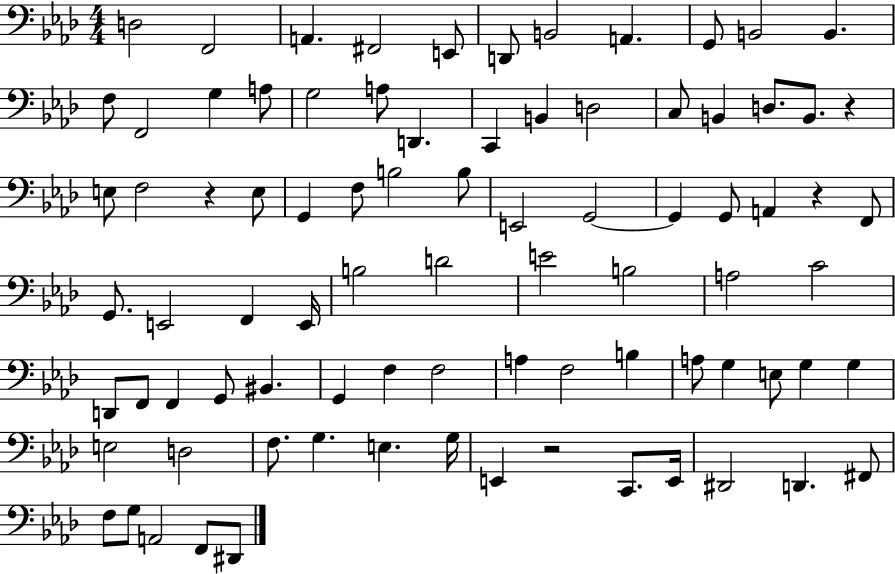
X:1
T:
M:4/4
L:1/8
K:Ab clef=bass
=D,4 F,,4 | =A,,3 ^F,,4 =E,, | =D,, =B,,4 =A,,3 | G,, =B,,4 =B,,3 |
F, F,,4 G,2 =A, | G,4 =A, =D,,3 | C,,2 =B,,2 =D,4 | C, =B,,2 =D,3/2 =B,,3/2 z2 |
=E, F,4 z2 =E, | G,,2 F, =B,4 =B, | =E,,4 G,,4- | G,,2 G,, =A,,2 z2 F,, |
G,,3/2 =E,,4 F,,2 =E,,/2 | =B,4 =D4 | =E4 =B,4 | =A,4 C4 |
=D,, F,, F,,2 G,, ^B,,3 | G,,2 F,2 F,4 | =A,2 F,4 =B,2 | =A, G,2 =E, G,2 G,2 |
=E,4 =D,4 | F,3/2 G,3 =E,3 G,/2 | =E,,2 z4 C,,3/2 =E,,/2 | ^D,,4 =D,,3 ^F,, |
F, G, =A,,4 F,, ^D,, |]